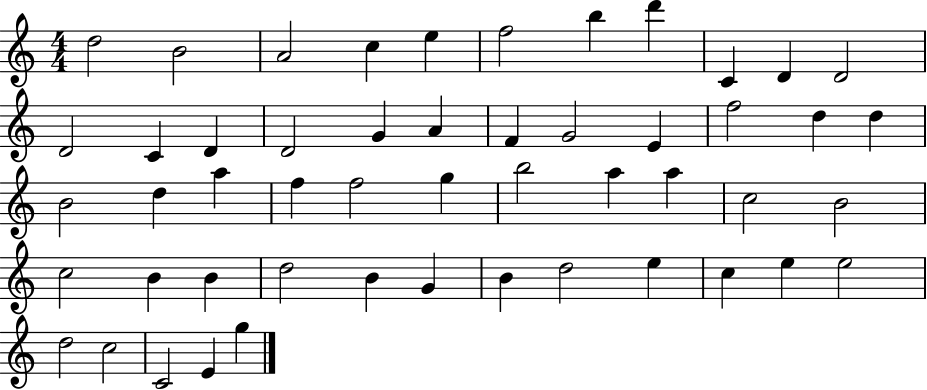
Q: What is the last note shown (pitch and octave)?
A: G5